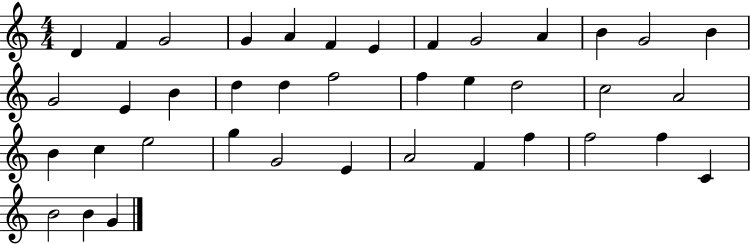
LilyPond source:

{
  \clef treble
  \numericTimeSignature
  \time 4/4
  \key c \major
  d'4 f'4 g'2 | g'4 a'4 f'4 e'4 | f'4 g'2 a'4 | b'4 g'2 b'4 | \break g'2 e'4 b'4 | d''4 d''4 f''2 | f''4 e''4 d''2 | c''2 a'2 | \break b'4 c''4 e''2 | g''4 g'2 e'4 | a'2 f'4 f''4 | f''2 f''4 c'4 | \break b'2 b'4 g'4 | \bar "|."
}